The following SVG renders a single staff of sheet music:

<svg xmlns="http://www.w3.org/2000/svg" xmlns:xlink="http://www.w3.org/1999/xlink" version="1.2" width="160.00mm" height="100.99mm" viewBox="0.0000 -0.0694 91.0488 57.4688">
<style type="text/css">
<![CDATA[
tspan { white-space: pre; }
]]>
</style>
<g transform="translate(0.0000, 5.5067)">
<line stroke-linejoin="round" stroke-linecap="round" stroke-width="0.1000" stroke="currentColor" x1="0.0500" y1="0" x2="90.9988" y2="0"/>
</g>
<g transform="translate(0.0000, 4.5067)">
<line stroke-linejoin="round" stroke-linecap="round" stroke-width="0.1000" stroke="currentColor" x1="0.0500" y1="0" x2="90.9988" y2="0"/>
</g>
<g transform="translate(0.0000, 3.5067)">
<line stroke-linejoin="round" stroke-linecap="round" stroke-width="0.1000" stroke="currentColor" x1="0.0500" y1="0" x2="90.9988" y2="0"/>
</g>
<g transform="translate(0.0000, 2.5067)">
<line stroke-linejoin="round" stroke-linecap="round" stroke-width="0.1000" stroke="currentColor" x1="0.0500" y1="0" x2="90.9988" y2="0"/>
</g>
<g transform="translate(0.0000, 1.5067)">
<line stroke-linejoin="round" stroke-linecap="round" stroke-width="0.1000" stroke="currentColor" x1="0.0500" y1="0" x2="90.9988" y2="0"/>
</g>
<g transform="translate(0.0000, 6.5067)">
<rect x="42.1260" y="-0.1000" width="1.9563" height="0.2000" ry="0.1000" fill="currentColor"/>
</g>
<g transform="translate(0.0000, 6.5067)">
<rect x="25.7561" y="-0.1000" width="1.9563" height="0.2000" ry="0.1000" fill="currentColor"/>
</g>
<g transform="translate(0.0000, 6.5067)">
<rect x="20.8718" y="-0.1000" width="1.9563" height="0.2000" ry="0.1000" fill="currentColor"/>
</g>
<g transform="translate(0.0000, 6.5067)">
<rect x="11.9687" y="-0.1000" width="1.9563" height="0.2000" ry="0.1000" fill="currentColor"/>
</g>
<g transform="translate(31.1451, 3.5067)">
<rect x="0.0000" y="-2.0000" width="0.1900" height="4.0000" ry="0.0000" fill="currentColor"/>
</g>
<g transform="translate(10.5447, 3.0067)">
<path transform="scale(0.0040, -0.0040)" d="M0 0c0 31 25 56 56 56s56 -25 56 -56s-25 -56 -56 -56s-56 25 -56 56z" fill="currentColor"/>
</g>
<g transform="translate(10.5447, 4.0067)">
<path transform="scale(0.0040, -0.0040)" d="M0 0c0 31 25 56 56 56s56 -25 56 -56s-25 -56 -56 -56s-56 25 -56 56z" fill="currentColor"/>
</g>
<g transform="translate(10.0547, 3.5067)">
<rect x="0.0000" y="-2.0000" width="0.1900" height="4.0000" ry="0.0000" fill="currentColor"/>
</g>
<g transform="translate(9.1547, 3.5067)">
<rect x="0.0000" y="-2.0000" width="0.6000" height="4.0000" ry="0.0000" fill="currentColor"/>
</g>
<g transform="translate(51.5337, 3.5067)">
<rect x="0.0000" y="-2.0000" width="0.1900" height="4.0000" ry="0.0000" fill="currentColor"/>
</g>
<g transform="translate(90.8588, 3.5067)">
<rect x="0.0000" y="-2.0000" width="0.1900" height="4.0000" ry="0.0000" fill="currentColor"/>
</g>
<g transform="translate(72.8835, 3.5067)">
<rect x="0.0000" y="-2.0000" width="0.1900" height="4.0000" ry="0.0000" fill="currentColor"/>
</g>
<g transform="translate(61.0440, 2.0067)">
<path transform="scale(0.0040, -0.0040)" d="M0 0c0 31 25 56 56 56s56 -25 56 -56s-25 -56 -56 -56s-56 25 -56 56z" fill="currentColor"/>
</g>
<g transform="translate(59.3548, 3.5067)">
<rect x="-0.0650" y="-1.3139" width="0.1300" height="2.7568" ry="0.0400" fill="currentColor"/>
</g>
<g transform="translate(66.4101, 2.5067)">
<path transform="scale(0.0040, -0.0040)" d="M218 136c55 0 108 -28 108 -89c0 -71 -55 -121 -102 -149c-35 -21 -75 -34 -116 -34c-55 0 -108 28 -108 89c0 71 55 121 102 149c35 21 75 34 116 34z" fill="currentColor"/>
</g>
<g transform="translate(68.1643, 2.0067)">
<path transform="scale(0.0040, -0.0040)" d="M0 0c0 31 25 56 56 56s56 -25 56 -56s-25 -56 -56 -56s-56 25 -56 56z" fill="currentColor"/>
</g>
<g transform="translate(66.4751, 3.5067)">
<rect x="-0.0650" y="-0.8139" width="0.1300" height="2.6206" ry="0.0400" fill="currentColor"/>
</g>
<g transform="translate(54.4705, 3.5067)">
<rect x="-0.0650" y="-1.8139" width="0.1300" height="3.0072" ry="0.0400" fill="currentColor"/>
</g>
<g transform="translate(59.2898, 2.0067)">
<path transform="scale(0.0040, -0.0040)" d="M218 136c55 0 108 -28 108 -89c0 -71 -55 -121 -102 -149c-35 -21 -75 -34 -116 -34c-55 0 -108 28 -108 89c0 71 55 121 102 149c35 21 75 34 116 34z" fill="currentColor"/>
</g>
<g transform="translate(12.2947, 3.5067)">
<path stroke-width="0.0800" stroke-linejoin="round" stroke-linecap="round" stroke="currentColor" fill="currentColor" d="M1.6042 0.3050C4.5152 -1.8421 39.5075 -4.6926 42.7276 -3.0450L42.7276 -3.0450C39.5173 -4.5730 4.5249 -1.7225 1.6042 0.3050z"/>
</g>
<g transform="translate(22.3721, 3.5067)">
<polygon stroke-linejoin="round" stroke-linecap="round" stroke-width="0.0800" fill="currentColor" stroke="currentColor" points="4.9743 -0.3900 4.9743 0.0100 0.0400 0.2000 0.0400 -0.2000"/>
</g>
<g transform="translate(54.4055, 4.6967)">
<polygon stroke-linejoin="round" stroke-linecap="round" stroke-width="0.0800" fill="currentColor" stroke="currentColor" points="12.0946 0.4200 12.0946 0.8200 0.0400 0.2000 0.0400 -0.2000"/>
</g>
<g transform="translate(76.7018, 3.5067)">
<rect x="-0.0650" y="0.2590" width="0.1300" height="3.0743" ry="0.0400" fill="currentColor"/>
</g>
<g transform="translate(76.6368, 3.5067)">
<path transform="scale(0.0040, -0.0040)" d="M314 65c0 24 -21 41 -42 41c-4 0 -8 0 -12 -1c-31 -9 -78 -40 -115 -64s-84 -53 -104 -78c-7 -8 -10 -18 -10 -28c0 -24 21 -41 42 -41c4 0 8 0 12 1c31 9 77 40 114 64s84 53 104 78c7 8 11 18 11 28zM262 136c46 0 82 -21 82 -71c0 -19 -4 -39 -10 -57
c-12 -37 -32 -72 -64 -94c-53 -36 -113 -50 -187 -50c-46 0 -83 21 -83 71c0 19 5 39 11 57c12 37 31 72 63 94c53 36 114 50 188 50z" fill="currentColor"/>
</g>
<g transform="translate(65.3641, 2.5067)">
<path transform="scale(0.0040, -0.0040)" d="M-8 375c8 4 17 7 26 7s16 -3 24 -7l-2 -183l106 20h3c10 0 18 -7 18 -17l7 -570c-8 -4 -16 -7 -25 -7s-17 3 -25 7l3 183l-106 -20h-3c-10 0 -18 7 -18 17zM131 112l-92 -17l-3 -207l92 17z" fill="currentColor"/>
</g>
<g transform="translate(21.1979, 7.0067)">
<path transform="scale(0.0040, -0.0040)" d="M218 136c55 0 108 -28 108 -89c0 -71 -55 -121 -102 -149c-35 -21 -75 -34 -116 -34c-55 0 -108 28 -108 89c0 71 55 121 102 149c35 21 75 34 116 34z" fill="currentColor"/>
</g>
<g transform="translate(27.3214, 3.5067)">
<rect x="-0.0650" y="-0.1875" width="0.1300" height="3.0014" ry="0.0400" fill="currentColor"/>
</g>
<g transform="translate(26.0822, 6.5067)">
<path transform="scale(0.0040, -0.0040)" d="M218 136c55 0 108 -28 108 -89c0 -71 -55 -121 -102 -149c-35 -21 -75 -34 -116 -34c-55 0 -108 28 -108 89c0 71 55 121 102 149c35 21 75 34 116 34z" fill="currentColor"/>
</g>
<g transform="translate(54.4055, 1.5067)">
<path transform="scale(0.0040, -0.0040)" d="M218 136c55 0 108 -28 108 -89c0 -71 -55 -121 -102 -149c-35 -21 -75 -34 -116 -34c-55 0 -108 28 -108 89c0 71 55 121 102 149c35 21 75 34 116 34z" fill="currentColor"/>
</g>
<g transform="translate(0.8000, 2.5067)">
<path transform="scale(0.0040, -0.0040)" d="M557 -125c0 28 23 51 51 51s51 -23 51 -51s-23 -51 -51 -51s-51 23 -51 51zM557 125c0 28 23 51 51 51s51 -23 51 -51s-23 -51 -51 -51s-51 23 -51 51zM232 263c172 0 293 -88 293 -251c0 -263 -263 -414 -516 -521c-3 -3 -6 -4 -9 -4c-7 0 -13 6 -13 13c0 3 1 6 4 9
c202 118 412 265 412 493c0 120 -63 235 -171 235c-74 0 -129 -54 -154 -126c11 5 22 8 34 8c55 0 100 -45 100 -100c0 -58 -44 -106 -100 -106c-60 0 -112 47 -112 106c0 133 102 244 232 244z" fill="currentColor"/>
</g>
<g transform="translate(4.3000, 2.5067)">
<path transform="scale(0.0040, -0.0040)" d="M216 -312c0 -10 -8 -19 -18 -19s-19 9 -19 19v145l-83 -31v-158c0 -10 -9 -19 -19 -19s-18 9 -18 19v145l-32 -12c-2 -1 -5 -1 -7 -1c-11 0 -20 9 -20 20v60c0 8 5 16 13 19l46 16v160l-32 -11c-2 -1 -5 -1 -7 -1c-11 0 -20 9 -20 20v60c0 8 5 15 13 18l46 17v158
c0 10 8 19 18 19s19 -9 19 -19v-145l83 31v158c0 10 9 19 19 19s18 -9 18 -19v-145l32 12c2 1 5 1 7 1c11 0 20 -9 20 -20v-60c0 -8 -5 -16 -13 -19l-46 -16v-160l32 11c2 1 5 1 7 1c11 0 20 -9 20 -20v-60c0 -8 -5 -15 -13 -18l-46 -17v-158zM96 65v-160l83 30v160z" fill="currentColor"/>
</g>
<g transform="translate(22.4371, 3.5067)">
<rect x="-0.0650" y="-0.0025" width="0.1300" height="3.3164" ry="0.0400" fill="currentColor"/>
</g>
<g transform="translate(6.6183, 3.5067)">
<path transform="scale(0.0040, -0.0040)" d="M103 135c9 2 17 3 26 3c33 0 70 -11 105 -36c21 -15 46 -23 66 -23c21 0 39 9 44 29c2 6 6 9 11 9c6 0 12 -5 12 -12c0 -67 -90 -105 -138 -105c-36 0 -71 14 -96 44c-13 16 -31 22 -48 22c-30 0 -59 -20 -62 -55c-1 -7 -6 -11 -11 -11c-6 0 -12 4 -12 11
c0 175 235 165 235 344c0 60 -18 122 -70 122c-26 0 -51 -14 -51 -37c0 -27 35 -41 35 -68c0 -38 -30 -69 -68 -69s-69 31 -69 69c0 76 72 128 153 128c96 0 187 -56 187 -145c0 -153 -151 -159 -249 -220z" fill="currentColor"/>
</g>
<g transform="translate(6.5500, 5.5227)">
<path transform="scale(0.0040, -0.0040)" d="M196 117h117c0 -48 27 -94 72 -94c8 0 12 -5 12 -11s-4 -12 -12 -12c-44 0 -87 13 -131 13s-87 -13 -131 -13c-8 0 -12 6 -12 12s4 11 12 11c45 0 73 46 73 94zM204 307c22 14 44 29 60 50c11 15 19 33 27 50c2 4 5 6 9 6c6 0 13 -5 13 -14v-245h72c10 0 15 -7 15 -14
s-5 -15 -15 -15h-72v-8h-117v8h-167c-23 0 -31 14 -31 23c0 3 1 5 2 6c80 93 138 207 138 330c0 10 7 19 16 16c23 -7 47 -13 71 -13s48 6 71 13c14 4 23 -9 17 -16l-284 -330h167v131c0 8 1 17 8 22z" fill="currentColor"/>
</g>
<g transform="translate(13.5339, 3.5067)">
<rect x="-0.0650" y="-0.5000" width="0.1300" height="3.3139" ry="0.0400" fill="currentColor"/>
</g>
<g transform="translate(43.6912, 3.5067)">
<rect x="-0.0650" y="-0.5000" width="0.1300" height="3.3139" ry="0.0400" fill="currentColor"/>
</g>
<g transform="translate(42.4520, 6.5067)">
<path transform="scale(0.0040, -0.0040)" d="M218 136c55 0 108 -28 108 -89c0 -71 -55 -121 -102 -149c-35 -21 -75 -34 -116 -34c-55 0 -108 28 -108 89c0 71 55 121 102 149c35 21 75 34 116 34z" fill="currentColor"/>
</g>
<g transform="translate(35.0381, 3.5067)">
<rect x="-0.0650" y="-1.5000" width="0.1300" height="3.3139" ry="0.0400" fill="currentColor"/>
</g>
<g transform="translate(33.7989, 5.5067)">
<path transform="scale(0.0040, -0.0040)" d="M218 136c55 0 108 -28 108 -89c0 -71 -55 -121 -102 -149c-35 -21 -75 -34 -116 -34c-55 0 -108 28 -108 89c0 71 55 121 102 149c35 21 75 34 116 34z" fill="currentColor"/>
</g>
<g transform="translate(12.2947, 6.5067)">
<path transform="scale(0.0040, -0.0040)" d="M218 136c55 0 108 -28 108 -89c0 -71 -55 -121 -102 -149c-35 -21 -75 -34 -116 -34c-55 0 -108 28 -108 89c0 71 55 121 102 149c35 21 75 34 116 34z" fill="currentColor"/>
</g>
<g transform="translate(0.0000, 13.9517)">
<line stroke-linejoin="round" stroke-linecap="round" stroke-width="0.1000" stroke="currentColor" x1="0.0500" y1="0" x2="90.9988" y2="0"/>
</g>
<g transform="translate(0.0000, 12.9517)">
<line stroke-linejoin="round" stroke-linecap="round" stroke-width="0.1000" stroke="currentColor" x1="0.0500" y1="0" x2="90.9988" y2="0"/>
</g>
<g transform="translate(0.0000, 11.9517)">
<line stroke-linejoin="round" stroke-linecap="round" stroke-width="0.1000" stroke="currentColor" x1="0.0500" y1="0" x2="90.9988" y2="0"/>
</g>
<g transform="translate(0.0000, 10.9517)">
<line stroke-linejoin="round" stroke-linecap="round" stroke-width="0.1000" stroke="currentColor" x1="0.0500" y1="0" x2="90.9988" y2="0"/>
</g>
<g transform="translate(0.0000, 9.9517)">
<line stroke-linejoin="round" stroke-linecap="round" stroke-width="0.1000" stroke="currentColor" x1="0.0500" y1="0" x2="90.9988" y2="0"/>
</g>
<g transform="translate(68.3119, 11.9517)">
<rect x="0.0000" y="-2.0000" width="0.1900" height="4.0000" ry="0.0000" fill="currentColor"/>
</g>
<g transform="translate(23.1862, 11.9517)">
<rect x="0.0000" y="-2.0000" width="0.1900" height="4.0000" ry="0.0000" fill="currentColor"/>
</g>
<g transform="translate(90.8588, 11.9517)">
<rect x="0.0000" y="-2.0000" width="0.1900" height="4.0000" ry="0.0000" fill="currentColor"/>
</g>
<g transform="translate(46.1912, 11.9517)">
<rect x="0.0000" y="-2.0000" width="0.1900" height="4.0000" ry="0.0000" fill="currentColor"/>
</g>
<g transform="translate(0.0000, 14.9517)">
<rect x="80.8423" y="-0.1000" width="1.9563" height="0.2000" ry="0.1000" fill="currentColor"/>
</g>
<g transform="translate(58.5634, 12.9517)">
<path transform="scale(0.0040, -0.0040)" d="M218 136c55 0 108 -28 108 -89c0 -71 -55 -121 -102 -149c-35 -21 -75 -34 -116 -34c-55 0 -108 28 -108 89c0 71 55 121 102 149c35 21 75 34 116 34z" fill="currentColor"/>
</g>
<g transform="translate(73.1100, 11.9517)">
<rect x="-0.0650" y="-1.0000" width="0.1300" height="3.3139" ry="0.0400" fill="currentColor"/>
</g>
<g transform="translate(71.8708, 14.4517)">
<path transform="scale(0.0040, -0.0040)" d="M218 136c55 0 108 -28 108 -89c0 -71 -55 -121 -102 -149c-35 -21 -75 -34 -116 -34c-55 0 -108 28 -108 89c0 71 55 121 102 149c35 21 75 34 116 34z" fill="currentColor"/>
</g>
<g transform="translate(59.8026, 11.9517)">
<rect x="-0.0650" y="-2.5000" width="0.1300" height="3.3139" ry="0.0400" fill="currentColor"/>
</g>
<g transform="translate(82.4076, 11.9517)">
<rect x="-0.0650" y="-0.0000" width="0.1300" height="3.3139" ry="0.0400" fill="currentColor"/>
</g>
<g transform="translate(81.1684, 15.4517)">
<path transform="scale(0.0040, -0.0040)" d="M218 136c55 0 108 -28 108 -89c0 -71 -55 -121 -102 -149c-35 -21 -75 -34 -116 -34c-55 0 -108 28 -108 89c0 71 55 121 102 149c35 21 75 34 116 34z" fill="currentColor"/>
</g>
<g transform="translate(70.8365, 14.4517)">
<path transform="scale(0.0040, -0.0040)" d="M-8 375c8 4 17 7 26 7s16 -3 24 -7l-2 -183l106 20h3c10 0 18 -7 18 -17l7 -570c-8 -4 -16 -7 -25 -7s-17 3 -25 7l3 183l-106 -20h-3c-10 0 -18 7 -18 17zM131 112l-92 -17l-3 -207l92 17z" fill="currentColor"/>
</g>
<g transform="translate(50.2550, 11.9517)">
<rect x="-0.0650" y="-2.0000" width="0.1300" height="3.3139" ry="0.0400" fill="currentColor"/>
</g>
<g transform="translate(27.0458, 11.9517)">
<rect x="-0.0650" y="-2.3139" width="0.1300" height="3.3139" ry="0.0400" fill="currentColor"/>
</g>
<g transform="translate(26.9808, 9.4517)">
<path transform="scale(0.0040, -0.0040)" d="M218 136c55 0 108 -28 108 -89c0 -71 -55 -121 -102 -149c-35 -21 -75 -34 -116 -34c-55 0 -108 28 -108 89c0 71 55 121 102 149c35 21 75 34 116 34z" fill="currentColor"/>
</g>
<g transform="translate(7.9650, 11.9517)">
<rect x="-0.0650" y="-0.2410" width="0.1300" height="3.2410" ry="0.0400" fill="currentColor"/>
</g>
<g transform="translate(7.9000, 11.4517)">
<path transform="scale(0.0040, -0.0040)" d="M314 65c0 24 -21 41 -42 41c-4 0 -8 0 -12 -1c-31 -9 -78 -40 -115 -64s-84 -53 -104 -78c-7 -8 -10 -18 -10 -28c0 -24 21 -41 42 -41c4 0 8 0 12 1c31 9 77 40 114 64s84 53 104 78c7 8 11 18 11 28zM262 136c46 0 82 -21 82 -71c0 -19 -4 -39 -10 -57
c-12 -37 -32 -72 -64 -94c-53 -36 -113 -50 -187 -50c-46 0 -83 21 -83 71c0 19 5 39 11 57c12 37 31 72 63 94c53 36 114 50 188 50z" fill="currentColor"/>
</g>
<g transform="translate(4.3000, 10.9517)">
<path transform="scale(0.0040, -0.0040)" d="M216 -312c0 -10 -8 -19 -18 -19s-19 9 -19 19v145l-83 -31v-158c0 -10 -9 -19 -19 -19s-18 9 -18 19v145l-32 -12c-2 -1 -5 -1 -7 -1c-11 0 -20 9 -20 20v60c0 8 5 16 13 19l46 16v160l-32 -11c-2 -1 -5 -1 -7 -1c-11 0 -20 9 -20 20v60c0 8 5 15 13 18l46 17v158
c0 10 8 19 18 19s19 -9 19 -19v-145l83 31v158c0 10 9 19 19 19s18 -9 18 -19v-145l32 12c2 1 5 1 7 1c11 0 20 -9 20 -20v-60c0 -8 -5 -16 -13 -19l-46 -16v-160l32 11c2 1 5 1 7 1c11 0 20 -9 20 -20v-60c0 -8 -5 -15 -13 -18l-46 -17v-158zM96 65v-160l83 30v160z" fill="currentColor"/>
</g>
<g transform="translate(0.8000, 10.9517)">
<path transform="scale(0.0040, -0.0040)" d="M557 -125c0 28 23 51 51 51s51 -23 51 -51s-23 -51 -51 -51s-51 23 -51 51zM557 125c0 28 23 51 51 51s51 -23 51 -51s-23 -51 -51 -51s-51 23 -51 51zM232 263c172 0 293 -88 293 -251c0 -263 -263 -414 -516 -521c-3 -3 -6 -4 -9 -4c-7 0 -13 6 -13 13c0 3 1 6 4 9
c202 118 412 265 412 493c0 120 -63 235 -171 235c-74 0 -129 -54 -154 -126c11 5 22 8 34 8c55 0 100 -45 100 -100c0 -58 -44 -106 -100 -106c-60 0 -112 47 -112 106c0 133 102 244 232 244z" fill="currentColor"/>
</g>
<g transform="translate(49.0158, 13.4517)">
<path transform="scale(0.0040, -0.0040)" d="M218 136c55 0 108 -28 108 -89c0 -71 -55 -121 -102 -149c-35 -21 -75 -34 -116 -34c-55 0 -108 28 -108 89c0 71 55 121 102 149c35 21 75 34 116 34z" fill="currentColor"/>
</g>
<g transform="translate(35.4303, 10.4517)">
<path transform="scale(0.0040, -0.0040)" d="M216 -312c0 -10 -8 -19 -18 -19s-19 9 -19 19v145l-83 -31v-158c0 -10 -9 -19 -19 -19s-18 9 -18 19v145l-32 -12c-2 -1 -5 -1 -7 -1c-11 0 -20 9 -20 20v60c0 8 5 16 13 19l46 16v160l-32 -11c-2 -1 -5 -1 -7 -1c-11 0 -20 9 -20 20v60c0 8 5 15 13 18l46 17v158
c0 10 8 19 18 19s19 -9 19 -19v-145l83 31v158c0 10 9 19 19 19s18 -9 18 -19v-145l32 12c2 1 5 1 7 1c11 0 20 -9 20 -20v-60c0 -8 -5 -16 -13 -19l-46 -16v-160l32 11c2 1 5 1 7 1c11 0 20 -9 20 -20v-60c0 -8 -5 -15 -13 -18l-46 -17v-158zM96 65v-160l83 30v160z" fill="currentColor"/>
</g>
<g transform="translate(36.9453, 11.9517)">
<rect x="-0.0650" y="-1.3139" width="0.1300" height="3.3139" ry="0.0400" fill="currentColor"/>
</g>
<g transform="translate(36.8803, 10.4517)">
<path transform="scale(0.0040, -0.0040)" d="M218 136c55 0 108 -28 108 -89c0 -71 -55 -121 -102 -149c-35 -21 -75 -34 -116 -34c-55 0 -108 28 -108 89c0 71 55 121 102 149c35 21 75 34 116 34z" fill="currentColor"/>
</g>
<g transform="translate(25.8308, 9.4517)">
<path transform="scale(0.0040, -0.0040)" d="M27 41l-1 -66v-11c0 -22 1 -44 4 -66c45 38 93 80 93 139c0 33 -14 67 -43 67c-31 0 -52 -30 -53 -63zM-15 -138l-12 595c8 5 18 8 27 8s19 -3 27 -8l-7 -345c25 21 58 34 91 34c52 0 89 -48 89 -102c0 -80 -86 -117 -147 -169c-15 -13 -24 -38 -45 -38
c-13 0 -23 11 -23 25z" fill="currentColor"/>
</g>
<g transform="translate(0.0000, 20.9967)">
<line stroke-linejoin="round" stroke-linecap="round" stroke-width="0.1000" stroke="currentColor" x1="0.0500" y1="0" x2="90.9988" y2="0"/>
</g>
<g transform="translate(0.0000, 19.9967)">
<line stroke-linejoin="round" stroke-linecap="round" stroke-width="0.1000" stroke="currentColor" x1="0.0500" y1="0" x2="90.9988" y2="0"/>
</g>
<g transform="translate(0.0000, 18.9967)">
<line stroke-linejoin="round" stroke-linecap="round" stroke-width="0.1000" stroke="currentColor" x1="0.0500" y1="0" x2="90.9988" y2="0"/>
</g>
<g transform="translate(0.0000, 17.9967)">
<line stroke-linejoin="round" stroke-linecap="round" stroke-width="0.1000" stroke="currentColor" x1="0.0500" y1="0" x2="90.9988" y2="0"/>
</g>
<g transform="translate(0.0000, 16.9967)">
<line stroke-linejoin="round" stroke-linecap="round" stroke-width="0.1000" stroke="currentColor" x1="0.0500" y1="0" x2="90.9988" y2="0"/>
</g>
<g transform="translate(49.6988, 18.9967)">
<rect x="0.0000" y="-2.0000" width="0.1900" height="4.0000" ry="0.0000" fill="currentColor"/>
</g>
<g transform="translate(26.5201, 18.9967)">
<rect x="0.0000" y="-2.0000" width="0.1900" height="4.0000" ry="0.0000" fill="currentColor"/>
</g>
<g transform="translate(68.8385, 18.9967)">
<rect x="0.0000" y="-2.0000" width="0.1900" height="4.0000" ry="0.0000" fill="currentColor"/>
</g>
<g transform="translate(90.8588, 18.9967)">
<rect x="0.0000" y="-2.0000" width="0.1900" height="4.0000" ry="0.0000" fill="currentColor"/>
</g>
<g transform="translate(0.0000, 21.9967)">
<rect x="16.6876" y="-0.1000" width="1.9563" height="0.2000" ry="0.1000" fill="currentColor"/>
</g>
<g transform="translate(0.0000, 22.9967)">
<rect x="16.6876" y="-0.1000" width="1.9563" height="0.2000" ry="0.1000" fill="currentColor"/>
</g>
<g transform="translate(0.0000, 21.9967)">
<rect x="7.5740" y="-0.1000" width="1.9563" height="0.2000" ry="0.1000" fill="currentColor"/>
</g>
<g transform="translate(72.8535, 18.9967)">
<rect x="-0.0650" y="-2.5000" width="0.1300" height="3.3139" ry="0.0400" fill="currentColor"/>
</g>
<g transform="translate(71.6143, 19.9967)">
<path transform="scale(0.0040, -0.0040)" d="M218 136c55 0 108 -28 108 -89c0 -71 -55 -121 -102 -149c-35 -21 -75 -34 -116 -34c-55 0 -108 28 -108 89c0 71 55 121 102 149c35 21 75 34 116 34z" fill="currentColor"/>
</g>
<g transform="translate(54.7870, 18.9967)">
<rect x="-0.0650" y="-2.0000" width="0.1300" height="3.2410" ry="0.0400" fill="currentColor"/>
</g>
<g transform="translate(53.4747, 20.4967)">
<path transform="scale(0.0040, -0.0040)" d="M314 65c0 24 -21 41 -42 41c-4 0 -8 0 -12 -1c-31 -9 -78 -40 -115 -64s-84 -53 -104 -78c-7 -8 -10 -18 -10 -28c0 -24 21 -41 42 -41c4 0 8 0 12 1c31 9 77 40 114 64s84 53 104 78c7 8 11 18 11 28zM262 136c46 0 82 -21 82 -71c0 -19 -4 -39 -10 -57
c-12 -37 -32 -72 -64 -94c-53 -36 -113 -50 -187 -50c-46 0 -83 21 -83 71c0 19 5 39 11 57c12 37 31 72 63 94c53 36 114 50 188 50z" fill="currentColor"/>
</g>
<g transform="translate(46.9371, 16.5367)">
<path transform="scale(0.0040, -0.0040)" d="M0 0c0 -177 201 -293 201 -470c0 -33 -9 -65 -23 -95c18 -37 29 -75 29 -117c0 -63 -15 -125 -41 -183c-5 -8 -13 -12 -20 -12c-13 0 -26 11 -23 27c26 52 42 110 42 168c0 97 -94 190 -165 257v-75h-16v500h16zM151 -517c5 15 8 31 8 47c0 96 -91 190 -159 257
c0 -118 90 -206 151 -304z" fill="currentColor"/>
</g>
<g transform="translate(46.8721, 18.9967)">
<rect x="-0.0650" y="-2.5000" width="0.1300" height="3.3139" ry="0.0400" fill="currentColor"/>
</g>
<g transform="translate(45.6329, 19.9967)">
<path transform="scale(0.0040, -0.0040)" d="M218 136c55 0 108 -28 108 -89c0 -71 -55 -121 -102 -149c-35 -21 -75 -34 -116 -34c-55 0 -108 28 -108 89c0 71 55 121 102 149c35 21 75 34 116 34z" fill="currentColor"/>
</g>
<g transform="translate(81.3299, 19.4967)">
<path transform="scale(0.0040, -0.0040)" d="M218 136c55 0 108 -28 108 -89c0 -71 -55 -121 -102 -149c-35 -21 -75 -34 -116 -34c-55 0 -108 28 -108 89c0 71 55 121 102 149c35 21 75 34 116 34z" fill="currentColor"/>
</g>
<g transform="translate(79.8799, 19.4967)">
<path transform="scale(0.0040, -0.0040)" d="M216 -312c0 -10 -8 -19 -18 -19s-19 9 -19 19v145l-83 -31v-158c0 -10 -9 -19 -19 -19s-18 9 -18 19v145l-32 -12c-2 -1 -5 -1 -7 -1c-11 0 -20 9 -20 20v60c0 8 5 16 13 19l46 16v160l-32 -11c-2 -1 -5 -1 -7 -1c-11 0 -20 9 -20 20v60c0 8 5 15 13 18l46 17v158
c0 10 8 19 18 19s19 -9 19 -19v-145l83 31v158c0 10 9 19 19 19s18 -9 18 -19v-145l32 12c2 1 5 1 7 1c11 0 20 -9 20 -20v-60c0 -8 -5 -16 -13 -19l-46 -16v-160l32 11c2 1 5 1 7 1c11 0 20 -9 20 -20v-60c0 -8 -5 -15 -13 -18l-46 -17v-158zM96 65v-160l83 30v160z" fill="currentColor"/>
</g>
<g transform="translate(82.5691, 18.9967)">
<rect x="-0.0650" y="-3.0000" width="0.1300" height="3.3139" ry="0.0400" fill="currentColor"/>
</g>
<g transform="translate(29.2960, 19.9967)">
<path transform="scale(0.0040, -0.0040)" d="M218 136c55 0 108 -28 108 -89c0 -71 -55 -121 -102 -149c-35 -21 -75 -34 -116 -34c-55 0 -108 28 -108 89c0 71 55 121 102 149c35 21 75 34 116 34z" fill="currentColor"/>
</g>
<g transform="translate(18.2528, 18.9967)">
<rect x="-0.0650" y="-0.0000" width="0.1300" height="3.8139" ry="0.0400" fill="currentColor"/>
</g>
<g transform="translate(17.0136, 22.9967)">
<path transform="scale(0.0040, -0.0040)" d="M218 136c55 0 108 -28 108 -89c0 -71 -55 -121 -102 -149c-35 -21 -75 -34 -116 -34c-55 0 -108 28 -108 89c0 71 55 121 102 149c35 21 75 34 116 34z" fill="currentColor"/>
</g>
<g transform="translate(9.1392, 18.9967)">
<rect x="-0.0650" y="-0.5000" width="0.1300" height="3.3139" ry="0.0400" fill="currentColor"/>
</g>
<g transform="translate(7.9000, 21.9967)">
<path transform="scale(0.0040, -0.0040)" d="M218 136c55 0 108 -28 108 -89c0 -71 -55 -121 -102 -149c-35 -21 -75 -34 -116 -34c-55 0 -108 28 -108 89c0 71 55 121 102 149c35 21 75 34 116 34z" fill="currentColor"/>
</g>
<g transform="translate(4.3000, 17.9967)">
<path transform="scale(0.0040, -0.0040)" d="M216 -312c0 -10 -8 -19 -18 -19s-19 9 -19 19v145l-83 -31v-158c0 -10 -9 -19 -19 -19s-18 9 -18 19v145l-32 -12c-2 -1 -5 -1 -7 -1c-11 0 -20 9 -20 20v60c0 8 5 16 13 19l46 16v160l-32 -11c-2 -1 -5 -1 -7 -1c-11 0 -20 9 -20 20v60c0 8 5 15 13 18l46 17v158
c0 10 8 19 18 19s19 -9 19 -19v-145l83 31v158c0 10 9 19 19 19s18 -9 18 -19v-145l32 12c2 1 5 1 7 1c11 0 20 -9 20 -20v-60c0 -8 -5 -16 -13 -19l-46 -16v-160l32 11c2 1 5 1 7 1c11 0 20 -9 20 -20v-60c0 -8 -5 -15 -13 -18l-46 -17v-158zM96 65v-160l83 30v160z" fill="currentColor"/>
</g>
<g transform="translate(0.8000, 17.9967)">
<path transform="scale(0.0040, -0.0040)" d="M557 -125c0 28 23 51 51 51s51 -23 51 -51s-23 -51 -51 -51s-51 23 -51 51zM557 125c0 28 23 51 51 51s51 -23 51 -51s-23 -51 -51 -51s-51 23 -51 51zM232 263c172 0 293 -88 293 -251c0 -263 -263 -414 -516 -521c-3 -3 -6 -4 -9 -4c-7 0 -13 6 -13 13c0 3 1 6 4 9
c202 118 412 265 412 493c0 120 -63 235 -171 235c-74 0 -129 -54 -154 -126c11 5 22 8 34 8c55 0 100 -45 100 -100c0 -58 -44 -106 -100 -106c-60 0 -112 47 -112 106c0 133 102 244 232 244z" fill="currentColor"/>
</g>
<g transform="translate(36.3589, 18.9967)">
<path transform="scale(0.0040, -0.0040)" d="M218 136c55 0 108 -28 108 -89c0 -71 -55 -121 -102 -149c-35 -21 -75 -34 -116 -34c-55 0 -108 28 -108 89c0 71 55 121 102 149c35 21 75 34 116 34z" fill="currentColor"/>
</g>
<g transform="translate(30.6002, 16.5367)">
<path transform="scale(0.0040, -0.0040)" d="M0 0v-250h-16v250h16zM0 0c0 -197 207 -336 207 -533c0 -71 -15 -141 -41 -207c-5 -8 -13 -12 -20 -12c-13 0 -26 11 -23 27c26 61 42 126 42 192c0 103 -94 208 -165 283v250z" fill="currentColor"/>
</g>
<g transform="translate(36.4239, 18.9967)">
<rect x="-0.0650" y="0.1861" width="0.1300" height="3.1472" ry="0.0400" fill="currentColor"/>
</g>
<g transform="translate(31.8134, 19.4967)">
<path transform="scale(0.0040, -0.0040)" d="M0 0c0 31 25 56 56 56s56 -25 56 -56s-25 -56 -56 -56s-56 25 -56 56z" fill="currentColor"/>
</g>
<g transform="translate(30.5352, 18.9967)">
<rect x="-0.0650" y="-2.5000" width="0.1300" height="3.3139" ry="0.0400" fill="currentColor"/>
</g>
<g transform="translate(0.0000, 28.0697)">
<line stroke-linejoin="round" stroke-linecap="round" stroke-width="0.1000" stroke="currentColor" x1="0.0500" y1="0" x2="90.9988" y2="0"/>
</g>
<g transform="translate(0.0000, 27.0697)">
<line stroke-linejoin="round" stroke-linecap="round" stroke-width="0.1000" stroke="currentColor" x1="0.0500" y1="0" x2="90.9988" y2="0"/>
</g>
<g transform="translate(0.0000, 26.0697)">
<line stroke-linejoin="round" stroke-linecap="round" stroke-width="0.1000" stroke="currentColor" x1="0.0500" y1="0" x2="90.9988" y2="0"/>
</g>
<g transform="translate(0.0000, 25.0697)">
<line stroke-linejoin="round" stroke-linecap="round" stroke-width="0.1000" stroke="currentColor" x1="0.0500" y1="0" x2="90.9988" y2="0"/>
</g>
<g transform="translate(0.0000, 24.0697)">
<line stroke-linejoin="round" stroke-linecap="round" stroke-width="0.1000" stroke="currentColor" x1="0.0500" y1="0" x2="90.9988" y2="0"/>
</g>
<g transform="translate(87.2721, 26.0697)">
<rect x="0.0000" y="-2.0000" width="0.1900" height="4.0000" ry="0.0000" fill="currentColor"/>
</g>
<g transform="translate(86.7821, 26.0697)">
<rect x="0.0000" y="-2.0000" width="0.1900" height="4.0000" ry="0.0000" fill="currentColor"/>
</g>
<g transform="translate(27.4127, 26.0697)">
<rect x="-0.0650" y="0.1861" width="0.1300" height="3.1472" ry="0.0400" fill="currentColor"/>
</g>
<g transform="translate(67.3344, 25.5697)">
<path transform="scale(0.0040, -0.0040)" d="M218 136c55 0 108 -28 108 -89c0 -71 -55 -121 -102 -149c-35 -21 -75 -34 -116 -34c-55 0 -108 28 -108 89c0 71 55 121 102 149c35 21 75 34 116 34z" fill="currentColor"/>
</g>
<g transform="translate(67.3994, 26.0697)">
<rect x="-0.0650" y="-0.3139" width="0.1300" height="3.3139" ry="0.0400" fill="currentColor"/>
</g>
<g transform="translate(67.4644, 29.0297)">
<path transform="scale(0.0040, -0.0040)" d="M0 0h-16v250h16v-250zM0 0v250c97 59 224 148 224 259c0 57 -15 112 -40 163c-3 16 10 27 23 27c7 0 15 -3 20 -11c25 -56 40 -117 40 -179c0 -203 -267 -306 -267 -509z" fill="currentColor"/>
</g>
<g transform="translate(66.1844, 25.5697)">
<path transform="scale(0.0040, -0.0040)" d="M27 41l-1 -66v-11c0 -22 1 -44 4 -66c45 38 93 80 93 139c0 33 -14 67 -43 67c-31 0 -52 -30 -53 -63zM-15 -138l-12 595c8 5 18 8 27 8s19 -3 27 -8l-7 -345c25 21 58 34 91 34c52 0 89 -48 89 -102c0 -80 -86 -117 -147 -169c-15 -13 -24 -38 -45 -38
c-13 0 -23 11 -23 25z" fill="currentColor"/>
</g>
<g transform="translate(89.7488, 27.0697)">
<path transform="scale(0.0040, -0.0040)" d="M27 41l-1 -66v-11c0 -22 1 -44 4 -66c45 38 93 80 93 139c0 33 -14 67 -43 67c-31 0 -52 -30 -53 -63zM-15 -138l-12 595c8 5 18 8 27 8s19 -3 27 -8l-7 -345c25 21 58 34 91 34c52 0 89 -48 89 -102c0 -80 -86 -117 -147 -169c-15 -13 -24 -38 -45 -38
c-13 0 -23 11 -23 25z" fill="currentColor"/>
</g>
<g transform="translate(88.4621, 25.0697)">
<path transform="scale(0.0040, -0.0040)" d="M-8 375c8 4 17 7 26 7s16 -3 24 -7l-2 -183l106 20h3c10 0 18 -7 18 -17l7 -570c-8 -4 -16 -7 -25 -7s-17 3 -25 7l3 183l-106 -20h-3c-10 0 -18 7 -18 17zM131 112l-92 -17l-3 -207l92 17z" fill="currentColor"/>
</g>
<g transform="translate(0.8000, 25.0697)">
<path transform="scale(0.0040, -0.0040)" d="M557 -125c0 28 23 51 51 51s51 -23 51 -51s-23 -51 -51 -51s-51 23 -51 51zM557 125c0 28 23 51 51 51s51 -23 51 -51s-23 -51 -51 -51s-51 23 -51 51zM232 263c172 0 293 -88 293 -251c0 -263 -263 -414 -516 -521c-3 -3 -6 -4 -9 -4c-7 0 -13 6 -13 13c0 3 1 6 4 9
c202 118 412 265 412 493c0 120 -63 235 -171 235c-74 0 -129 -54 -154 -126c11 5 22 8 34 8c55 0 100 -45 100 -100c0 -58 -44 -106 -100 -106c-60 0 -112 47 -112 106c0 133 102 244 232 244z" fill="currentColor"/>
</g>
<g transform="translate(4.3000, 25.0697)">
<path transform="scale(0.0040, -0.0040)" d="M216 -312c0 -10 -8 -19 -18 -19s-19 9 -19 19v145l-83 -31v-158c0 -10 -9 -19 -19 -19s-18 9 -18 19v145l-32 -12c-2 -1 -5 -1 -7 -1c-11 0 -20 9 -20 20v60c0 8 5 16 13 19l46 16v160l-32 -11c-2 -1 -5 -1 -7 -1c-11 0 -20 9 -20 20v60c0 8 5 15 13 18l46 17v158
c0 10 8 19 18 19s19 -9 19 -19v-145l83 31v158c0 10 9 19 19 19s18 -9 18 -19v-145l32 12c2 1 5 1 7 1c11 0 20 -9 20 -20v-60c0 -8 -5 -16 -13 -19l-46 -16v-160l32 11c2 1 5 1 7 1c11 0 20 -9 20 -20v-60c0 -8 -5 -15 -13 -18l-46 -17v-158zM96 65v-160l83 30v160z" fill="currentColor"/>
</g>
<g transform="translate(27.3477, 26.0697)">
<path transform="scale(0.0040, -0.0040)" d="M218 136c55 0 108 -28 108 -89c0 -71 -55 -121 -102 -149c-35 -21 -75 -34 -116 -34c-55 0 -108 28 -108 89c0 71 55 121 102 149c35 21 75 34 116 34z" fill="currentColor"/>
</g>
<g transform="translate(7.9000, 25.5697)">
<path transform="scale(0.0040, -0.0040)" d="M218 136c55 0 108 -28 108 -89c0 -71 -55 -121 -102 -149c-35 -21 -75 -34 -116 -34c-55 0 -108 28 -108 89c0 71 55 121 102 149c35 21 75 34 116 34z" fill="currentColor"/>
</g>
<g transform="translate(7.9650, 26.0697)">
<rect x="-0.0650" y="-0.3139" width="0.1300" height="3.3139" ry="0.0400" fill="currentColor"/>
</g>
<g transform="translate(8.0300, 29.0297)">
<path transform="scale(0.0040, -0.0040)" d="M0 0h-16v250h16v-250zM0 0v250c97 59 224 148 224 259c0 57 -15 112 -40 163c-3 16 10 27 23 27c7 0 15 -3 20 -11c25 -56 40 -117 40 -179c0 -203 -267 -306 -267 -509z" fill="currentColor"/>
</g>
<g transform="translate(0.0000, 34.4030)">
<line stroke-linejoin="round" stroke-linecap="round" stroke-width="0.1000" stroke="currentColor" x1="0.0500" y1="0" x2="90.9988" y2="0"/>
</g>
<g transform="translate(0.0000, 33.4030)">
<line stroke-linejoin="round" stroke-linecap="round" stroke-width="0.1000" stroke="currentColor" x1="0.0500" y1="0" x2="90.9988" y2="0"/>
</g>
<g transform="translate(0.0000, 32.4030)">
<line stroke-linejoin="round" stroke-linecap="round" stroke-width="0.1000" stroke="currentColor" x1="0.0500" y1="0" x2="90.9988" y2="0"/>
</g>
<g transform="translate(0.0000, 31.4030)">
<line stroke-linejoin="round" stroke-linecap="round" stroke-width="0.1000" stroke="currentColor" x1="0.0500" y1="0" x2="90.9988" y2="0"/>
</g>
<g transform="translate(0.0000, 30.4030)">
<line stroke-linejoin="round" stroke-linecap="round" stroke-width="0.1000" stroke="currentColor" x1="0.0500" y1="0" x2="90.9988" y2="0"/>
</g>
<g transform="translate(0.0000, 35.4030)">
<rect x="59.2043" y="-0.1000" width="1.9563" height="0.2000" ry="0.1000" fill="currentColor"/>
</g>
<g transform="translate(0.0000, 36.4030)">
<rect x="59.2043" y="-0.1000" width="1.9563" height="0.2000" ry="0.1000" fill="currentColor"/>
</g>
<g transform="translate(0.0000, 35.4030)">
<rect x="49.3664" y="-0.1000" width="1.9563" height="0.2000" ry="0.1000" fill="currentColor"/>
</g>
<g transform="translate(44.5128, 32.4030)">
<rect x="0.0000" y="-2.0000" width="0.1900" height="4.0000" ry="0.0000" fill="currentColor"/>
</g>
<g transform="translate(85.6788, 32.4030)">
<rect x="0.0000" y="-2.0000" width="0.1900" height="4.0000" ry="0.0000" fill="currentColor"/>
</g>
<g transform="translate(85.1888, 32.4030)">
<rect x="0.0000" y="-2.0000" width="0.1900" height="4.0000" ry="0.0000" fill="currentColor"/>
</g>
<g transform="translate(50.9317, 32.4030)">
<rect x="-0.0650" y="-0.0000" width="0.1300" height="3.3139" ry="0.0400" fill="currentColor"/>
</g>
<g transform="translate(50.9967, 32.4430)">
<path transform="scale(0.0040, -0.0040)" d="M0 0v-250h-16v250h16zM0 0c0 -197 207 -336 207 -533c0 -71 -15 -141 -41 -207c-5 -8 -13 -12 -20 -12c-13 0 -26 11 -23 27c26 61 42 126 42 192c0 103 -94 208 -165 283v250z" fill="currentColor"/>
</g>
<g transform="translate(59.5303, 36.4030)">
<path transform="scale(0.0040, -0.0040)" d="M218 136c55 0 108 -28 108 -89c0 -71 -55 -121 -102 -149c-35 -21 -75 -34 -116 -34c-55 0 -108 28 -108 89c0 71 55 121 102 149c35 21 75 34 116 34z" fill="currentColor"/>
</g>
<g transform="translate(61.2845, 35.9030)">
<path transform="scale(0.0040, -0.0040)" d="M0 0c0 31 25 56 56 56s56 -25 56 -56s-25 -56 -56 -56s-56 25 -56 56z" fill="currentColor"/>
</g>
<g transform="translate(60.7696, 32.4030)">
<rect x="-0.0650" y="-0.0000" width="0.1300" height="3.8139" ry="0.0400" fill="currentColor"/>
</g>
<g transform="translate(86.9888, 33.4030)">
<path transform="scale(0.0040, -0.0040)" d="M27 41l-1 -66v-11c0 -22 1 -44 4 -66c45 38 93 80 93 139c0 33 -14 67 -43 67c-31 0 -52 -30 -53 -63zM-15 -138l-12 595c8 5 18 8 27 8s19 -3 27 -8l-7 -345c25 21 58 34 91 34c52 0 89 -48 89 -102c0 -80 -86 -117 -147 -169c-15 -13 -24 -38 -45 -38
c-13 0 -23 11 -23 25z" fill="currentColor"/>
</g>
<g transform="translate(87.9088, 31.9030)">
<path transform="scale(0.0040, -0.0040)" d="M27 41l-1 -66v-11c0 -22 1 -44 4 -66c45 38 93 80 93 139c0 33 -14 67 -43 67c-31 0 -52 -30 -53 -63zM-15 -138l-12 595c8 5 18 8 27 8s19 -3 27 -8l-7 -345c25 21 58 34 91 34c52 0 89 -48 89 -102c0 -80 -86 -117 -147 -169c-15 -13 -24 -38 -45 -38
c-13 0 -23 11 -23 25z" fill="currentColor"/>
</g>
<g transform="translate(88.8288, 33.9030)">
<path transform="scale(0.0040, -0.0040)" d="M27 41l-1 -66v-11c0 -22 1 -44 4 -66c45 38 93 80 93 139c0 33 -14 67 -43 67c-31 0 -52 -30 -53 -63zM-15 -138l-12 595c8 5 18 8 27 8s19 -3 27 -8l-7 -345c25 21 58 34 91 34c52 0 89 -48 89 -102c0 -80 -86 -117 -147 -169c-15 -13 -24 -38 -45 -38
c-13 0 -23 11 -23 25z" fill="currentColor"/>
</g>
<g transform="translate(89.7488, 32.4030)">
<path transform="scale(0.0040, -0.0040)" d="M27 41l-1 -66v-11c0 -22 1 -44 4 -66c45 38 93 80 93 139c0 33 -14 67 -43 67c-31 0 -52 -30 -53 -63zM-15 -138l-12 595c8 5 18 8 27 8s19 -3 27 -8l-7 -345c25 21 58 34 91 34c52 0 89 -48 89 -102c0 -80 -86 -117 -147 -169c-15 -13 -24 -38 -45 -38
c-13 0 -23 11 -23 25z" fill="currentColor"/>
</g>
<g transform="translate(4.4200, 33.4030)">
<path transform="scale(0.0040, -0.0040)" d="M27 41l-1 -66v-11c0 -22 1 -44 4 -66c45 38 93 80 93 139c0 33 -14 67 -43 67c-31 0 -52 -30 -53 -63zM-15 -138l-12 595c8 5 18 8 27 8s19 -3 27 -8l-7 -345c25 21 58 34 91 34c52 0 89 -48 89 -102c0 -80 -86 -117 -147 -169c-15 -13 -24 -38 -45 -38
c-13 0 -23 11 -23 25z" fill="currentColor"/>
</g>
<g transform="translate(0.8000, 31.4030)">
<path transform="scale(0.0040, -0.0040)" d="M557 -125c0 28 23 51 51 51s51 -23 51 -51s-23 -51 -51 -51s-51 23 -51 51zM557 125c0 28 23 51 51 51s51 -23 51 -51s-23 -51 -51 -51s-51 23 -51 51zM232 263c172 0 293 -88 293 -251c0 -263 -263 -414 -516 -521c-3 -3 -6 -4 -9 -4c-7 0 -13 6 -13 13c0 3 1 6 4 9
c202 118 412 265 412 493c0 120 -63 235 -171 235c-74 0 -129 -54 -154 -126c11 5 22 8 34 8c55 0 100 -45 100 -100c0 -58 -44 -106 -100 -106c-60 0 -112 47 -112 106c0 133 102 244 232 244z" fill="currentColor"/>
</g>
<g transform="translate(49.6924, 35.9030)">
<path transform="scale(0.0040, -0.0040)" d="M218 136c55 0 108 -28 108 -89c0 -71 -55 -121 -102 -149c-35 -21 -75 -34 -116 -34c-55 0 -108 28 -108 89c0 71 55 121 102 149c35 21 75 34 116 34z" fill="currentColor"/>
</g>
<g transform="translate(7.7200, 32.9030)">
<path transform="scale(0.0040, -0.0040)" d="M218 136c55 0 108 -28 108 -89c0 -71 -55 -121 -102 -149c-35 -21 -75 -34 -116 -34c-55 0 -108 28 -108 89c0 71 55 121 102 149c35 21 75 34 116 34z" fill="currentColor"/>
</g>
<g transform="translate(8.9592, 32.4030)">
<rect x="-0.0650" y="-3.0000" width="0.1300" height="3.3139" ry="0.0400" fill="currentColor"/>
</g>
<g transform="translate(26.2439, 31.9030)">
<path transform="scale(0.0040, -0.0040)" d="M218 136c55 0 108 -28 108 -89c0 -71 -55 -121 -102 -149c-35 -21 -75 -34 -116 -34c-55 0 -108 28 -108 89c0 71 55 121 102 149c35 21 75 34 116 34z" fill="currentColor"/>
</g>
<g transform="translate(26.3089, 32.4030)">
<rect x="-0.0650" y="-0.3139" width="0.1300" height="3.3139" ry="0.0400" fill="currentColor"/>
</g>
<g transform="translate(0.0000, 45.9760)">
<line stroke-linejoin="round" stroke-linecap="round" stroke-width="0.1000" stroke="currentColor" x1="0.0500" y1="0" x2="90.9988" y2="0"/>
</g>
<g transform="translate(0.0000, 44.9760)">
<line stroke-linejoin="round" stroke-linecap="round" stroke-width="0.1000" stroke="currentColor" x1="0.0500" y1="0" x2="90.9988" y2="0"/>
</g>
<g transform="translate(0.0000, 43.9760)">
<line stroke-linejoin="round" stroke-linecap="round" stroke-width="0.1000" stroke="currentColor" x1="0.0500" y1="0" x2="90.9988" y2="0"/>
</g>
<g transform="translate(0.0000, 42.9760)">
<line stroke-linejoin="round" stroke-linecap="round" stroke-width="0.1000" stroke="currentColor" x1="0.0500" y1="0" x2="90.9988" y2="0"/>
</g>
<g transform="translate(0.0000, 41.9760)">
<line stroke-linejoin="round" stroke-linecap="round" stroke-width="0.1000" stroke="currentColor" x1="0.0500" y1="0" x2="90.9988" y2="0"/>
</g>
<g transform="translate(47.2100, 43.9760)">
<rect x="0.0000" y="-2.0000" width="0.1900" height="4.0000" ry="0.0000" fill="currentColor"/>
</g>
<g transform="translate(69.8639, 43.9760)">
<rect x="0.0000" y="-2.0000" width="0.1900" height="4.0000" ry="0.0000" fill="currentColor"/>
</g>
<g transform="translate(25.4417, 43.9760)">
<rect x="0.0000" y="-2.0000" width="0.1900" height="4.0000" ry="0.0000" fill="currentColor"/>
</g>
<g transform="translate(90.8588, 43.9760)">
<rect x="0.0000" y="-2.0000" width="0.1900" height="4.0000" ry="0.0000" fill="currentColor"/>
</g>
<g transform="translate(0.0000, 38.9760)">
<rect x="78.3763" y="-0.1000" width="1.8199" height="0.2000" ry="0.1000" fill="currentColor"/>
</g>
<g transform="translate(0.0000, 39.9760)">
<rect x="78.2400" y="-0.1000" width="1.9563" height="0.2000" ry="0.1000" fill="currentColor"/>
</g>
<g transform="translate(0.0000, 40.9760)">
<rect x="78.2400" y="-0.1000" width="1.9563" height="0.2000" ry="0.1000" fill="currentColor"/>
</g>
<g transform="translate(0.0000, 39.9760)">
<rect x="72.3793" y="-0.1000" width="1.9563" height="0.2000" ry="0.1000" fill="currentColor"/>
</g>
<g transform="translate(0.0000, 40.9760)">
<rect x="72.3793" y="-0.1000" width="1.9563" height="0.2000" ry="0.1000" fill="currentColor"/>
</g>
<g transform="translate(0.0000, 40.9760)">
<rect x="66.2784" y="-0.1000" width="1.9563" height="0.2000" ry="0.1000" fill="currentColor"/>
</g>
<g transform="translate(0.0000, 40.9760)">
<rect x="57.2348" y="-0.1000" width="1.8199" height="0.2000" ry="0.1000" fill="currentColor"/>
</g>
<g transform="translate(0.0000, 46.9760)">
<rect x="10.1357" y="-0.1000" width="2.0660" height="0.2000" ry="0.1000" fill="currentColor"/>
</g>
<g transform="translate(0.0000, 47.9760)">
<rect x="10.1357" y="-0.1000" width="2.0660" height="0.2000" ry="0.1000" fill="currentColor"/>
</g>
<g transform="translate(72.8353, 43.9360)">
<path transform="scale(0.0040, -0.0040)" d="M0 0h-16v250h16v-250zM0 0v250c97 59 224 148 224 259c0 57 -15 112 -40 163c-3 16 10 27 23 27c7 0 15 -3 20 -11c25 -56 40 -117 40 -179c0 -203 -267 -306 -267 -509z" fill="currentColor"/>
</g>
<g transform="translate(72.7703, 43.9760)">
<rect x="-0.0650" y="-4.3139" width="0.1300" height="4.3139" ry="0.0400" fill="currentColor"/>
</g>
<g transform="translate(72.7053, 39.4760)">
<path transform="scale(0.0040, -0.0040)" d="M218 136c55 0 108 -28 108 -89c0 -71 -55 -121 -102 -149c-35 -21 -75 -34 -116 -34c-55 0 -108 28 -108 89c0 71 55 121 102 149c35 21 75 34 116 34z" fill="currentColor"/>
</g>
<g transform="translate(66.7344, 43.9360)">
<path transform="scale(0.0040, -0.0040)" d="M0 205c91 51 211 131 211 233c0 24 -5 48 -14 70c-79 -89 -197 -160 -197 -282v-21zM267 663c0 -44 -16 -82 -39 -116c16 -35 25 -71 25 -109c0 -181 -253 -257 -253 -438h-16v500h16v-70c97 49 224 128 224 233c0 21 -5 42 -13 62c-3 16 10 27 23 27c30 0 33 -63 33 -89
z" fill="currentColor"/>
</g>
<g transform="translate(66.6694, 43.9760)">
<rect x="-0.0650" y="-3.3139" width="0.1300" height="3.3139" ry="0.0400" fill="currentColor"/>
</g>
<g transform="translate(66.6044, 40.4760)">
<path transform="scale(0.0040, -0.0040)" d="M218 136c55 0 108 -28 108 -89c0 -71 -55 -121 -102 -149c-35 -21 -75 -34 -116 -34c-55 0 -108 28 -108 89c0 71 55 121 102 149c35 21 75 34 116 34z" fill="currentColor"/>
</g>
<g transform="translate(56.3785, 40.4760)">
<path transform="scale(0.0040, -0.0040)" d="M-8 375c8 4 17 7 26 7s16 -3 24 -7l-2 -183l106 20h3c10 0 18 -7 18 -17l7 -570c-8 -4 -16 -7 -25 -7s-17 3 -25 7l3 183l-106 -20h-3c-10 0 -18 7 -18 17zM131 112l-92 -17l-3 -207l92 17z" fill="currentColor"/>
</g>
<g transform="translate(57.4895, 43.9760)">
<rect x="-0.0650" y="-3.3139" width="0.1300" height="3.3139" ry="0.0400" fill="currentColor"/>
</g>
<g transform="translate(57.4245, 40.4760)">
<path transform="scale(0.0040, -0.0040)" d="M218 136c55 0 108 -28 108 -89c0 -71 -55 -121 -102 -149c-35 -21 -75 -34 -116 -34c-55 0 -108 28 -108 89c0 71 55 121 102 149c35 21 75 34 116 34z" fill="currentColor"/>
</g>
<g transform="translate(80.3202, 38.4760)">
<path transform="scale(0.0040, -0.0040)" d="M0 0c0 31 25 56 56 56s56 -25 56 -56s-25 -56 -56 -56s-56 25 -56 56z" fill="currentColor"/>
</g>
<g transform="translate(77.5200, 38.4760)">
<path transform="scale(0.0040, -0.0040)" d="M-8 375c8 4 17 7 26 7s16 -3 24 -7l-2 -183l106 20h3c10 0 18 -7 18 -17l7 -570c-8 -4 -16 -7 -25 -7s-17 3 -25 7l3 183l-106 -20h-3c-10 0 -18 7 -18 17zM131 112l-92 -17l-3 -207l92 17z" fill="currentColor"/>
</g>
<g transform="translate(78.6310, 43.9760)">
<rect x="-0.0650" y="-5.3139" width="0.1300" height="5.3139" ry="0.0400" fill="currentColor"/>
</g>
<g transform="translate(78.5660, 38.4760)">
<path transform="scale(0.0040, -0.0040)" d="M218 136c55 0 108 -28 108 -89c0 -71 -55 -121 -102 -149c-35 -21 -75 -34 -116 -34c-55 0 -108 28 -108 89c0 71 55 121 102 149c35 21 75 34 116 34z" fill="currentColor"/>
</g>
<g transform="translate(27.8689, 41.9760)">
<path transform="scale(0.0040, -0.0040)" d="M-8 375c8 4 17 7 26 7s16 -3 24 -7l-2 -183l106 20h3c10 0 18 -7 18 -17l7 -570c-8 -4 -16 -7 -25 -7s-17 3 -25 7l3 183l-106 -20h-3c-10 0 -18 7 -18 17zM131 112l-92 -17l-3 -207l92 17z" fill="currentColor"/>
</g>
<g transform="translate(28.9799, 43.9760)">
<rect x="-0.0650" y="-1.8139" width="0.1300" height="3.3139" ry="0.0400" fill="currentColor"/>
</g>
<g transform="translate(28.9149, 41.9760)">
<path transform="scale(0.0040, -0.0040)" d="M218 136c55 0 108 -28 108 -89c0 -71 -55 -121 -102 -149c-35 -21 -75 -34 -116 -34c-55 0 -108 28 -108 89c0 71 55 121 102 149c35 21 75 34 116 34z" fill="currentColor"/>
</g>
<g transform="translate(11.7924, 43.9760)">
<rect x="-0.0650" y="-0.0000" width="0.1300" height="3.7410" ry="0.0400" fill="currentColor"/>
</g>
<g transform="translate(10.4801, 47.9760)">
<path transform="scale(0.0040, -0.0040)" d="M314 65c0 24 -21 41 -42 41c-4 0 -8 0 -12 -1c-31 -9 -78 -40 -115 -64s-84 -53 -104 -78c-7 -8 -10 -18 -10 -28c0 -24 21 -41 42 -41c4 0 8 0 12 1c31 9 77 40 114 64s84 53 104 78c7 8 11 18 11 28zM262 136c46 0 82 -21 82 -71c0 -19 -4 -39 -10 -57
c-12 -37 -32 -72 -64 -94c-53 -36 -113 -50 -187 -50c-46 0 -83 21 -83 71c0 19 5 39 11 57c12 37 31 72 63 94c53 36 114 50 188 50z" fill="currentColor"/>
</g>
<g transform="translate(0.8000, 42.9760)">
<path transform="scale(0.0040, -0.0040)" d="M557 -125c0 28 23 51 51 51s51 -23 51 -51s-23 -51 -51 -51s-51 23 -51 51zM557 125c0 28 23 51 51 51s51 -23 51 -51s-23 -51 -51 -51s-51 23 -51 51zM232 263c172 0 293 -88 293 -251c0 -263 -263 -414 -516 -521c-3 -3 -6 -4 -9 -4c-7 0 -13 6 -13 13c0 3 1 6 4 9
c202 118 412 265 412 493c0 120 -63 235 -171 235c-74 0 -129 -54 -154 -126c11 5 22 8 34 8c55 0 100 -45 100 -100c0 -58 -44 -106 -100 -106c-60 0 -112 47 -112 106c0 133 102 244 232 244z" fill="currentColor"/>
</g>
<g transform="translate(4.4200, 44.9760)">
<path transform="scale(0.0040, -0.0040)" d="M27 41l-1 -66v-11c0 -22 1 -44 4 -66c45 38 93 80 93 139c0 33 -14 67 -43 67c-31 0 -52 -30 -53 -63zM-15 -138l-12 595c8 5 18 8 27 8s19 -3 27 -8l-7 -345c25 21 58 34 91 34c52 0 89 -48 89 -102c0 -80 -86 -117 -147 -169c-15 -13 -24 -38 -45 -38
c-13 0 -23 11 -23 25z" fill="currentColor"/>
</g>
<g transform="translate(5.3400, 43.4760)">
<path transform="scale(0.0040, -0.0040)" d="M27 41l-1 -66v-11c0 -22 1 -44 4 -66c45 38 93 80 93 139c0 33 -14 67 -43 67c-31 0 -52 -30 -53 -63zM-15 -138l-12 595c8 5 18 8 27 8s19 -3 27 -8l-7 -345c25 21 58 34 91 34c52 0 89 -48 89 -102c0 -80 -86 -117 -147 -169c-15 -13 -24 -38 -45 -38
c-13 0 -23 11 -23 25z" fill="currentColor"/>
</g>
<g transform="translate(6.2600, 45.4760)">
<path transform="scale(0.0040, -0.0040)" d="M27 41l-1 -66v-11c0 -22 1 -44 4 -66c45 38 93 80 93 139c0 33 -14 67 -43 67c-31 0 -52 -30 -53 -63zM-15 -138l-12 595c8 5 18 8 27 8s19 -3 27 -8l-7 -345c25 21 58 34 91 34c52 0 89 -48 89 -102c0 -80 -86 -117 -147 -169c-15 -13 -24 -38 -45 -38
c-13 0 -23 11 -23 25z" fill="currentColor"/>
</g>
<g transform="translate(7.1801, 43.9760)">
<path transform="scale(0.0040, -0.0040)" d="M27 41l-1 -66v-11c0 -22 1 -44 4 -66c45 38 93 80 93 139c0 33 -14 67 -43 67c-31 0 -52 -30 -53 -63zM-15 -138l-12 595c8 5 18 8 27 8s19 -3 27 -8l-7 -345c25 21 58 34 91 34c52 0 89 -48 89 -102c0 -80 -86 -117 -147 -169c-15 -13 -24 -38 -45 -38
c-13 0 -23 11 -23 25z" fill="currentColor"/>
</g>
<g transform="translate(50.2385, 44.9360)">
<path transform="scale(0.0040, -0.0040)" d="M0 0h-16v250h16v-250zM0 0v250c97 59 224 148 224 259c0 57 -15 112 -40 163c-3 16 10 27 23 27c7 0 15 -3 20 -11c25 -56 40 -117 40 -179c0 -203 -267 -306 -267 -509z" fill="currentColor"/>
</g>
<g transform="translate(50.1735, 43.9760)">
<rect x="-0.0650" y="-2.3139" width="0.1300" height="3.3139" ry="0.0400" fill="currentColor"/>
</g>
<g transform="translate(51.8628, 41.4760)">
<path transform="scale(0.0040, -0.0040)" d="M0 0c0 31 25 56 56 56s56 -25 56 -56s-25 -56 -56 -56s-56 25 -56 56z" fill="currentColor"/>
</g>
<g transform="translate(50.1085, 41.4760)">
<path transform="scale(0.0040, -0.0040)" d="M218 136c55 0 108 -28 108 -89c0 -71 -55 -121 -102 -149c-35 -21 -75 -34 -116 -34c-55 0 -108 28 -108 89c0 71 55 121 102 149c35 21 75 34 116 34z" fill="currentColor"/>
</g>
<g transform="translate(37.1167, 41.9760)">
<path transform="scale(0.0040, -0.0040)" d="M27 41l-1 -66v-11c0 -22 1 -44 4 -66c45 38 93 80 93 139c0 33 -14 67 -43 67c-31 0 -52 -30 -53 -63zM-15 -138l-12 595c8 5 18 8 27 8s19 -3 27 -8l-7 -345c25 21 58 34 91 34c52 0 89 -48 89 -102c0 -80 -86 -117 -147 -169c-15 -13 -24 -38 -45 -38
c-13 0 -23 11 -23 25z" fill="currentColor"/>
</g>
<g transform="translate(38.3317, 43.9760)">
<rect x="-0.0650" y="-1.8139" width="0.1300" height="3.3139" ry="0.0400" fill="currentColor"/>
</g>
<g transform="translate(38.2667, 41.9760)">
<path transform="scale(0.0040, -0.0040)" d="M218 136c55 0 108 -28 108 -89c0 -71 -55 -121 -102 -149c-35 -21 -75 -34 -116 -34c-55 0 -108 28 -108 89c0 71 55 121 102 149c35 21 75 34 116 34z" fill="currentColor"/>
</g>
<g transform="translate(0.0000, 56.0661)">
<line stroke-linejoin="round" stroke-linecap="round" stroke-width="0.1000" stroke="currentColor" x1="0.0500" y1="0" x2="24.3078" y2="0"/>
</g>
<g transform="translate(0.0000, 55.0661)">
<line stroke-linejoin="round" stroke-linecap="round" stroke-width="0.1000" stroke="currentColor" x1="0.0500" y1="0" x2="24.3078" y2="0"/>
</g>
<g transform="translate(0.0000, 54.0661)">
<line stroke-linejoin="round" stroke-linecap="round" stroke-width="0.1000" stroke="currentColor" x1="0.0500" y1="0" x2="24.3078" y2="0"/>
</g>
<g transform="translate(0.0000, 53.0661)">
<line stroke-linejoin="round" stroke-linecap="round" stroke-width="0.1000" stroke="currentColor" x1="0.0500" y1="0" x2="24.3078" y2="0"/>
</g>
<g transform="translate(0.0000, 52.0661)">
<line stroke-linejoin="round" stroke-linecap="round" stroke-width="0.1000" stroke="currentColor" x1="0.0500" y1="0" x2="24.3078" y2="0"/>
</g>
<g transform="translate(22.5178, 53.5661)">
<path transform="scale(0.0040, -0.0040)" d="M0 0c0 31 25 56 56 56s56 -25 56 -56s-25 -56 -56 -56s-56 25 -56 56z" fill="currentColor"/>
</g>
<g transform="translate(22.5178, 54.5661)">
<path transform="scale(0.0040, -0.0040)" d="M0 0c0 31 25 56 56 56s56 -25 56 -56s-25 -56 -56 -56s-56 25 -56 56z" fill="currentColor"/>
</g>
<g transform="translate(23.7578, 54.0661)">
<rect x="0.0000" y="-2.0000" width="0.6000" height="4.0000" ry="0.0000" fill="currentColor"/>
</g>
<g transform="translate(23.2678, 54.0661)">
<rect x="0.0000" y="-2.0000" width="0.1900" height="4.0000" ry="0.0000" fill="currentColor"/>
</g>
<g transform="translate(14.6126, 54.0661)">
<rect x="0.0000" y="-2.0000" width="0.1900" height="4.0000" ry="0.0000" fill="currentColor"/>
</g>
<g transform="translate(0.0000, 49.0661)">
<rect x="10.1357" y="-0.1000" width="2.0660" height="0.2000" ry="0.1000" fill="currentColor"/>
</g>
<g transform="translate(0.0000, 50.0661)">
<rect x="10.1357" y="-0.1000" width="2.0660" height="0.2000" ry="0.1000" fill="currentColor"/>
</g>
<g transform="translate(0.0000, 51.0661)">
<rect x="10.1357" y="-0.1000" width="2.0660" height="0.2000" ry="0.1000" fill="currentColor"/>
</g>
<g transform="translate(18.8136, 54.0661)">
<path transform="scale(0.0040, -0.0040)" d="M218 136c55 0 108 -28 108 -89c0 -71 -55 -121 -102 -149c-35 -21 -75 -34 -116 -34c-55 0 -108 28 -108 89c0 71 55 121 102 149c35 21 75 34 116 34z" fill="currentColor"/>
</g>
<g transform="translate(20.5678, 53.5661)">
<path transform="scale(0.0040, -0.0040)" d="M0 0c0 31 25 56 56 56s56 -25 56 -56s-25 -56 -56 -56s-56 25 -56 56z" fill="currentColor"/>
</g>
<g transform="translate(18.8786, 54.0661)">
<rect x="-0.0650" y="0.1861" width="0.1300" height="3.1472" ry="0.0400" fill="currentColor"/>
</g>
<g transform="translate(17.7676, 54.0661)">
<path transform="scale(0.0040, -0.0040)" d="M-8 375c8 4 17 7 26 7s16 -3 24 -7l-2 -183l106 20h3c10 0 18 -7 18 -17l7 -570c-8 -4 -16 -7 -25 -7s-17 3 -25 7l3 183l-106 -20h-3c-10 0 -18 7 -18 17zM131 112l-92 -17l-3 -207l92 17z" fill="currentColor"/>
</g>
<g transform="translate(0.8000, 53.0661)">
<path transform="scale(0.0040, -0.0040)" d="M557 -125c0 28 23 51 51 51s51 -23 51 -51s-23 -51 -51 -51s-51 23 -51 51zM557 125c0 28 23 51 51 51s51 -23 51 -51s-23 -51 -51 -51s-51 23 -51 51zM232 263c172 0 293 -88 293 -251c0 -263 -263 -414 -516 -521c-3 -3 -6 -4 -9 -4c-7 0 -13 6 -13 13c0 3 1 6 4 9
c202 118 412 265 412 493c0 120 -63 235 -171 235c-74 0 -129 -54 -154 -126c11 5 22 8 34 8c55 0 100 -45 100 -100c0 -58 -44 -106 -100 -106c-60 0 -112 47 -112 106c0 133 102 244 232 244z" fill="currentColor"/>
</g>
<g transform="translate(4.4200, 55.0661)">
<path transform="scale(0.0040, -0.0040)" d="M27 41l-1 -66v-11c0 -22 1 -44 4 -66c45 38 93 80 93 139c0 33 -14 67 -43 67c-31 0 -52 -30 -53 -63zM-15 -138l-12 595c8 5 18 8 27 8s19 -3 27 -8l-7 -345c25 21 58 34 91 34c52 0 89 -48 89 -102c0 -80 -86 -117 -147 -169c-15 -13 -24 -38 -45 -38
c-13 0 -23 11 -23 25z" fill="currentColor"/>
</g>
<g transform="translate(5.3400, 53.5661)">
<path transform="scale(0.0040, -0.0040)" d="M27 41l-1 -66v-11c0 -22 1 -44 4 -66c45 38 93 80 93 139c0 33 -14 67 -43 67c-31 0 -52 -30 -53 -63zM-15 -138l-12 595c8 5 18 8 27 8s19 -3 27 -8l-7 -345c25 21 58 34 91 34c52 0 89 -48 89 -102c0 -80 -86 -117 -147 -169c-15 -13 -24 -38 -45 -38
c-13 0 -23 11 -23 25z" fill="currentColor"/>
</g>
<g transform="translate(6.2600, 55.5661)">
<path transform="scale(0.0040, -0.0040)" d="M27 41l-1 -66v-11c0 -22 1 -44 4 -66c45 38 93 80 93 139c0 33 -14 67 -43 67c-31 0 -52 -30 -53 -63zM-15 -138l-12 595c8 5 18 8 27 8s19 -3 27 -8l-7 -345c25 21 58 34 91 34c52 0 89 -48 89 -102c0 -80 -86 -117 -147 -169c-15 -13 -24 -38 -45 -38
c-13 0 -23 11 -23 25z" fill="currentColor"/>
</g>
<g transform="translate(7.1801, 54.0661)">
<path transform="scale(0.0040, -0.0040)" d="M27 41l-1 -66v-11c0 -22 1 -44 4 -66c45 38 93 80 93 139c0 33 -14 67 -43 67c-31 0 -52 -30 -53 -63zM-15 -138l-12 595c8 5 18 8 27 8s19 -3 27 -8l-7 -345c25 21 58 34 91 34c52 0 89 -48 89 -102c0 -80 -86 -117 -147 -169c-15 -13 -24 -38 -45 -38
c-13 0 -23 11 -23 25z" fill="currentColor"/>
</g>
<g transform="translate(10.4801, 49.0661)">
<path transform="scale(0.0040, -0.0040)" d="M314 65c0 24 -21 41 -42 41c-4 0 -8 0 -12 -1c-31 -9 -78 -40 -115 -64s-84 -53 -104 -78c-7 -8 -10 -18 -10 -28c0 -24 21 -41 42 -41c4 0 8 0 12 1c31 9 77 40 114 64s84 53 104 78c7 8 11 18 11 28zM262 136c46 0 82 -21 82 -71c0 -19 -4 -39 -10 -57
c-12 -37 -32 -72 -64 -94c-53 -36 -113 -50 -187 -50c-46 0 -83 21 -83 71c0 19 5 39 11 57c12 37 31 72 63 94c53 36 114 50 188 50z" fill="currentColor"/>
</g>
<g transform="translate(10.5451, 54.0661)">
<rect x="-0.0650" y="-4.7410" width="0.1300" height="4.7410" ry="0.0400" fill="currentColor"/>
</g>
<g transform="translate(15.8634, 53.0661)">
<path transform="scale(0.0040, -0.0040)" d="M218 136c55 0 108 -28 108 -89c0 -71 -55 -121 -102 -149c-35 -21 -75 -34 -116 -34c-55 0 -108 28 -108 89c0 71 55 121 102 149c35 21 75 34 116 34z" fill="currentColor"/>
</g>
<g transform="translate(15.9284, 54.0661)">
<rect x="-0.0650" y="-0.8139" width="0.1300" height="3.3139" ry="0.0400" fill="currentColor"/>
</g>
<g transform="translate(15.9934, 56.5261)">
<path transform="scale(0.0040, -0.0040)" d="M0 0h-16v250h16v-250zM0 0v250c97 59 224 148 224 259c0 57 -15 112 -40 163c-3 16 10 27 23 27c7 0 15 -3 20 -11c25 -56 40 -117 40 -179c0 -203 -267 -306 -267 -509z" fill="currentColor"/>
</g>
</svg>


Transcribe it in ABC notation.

X:1
T:
M:2/4
L:1/8
K:G clef=bass
|: (E,,2 D,, E,, | G,,2 E,,2 | A,) G,3/2 =F,3/2 | D,4 |
E,4 | _B,2 ^G,2 | A,,2 B,,2 | =F,,2 D,,2 |
E,,2 C,,2 | B,,3/2 D,2 B,,/2 | A,,4 | B,,2 ^C,2 |
E, D,2 _E, ||
K:Dm clef=bass
C,2 E,2 | D,, C,,3 ||
K:Fm clef=bass
C,,4 | =A,2 _A,2 | B,3/2 =D2 =D/2 | F =A3 |
G4 | F, =D,3 :|